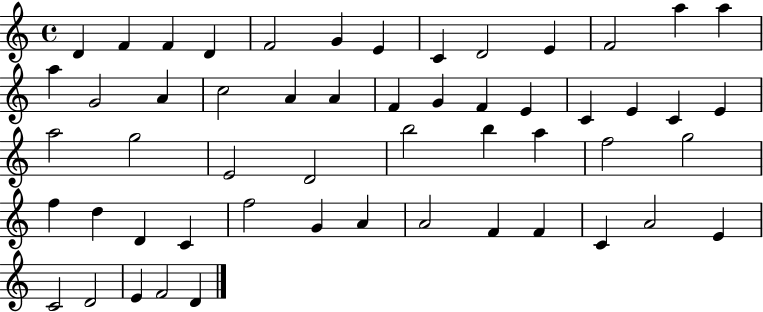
X:1
T:
M:C
L:1/8
K:C
D2 F2 F2 D2 | F4 G2 E2 | C2 D4 E2 | F4 a2 a2 |
a2 G4 A2 | c4 A2 A2 | F2 G2 F2 E2 | C2 E2 C2 E2 |
a4 g4 | E4 D4 | b4 b2 a2 | f4 g4 |
f2 d2 D2 C2 | f4 G2 A2 | A4 F2 F2 | C2 A4 E2 |
C4 D4 | E2 F4 D2 |]